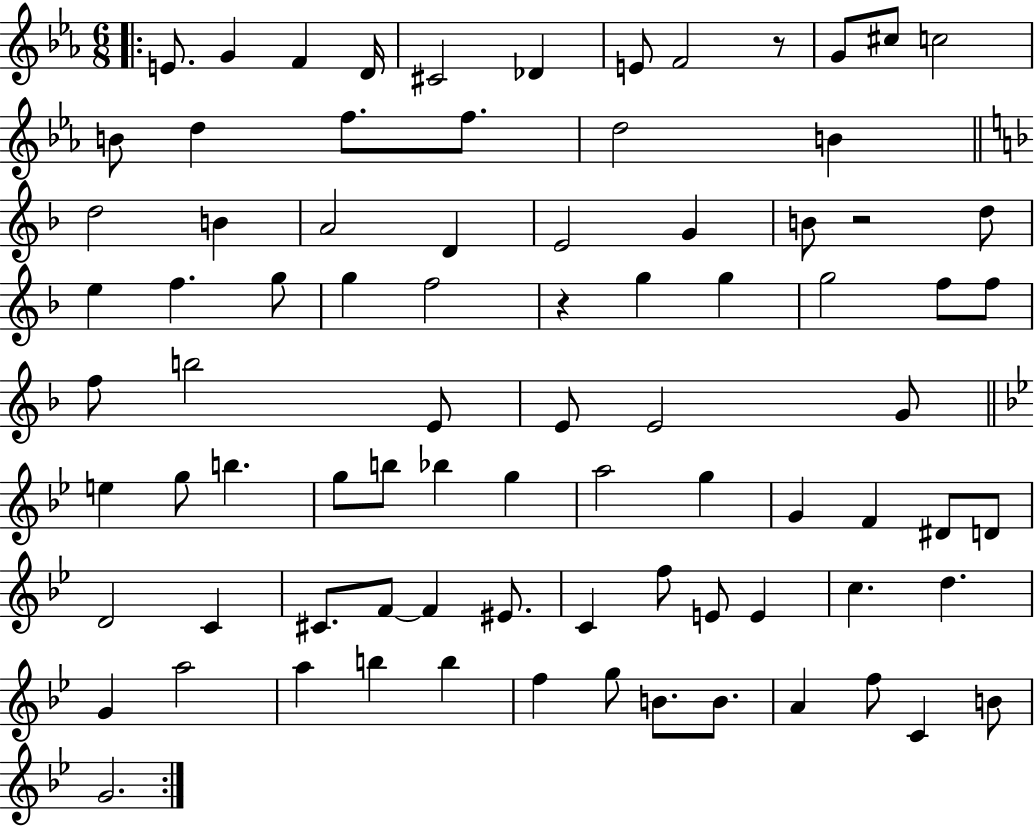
E4/e. G4/q F4/q D4/s C#4/h Db4/q E4/e F4/h R/e G4/e C#5/e C5/h B4/e D5/q F5/e. F5/e. D5/h B4/q D5/h B4/q A4/h D4/q E4/h G4/q B4/e R/h D5/e E5/q F5/q. G5/e G5/q F5/h R/q G5/q G5/q G5/h F5/e F5/e F5/e B5/h E4/e E4/e E4/h G4/e E5/q G5/e B5/q. G5/e B5/e Bb5/q G5/q A5/h G5/q G4/q F4/q D#4/e D4/e D4/h C4/q C#4/e. F4/e F4/q E#4/e. C4/q F5/e E4/e E4/q C5/q. D5/q. G4/q A5/h A5/q B5/q B5/q F5/q G5/e B4/e. B4/e. A4/q F5/e C4/q B4/e G4/h.